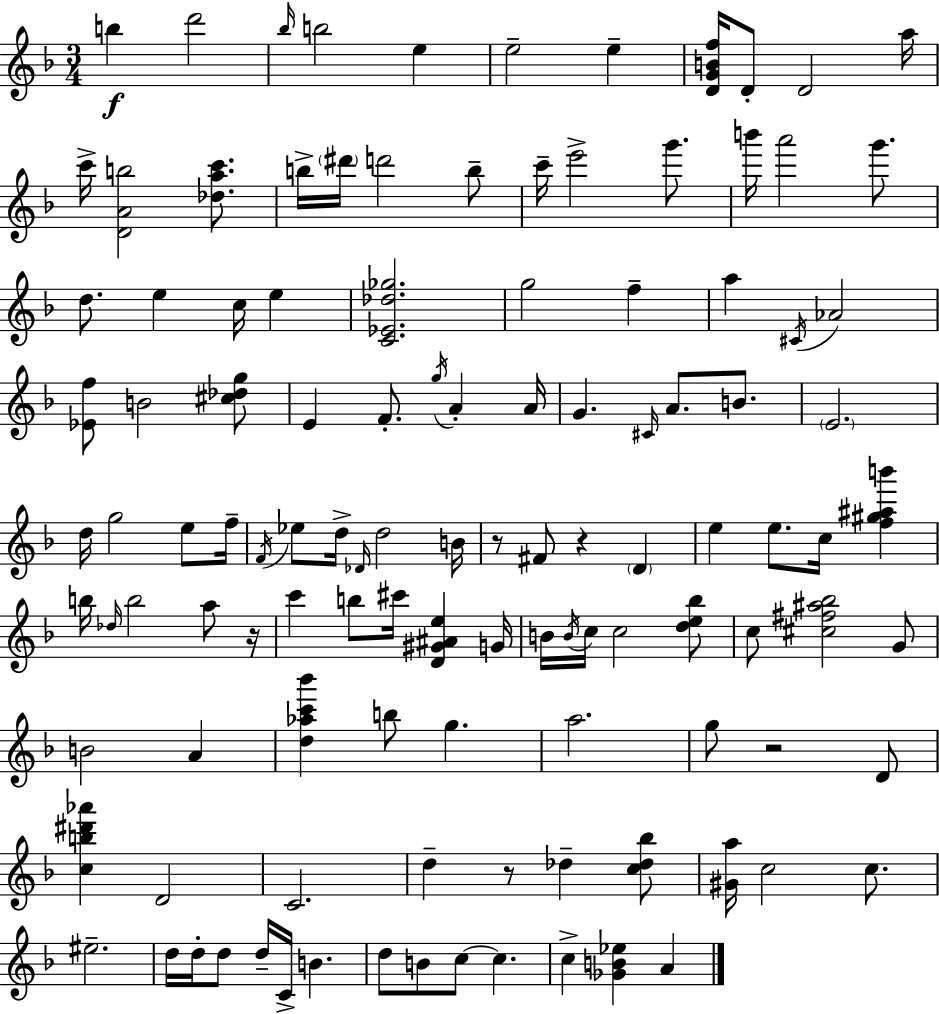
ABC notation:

X:1
T:
M:3/4
L:1/8
K:Dm
!f!=b2 d'4 | {b/2} =b4 e2 | !tenuto!e4 !tenuto!e2 | [DG=Bf]/2 .D D4 a/2 |
!accent!c'/2 [DA=b]4 [_dac']3/2 | !accent!=b/2 ^d'/2 =d'4 !tenuto!=b | !tenuto!c'/2 !accent!e'4 g'3/2 | =b'/2 a'4 g'3/2 |
d3/2 e2 c/2 e2 | [C_E_d_g]6 | g4 !tenuto!f2 | a2 {/^C/2} _A4 |
[_Ef] =B4 [^c_dg] | E2 .F3/2 {/g/2} .A2 A/2 | G3 {^C/2} A3/2 =B3/2 | E6 |
d/2 g4 e !tenuto!f/2 | {/F/2} _e !accent!d/2 {_D/2} =d4 =B/2 | z ^F z2 D2 | e2 e3/2 c/2 [f^g^a=b']2 |
=b/2 {_d/2} =b4 a z/2 | c'2 =b ^c'/2 [D^G^Ae]2 =G/2 | =B/2 {/=B/2} c/2 c4 [de_b] | c [^c^f^ab]4 G |
=B4 A2 | [d_ac'b']2 =b g3 | a6 | g z4 D |
[c=b^d'_a']2 =D4 | C6 | !tenuto!d2 z !tenuto!_d2 [c_db] | [^Ga]/2 c4 c3/2 |
!tenuto!^e6 | d/2 .d/2 d !tenuto!d/2 !accent!C/2 =B3 | d =B c- c3 | !accent!c2 [_G=B_e]2 A2 |]